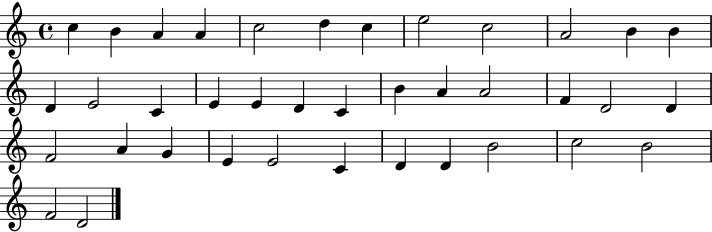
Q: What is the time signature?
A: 4/4